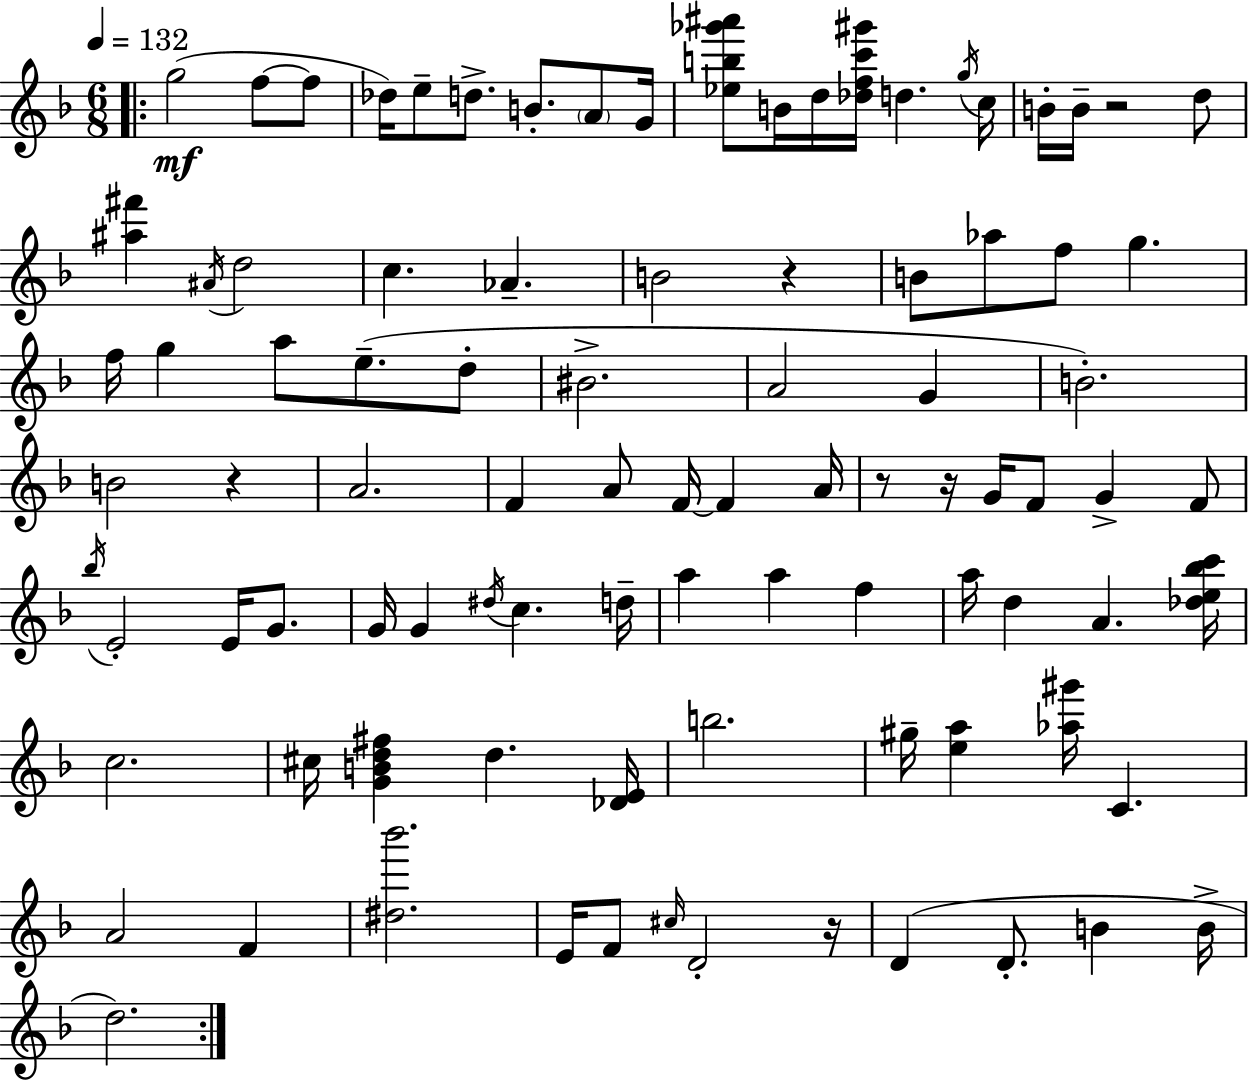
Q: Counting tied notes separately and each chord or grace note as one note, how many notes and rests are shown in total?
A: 93